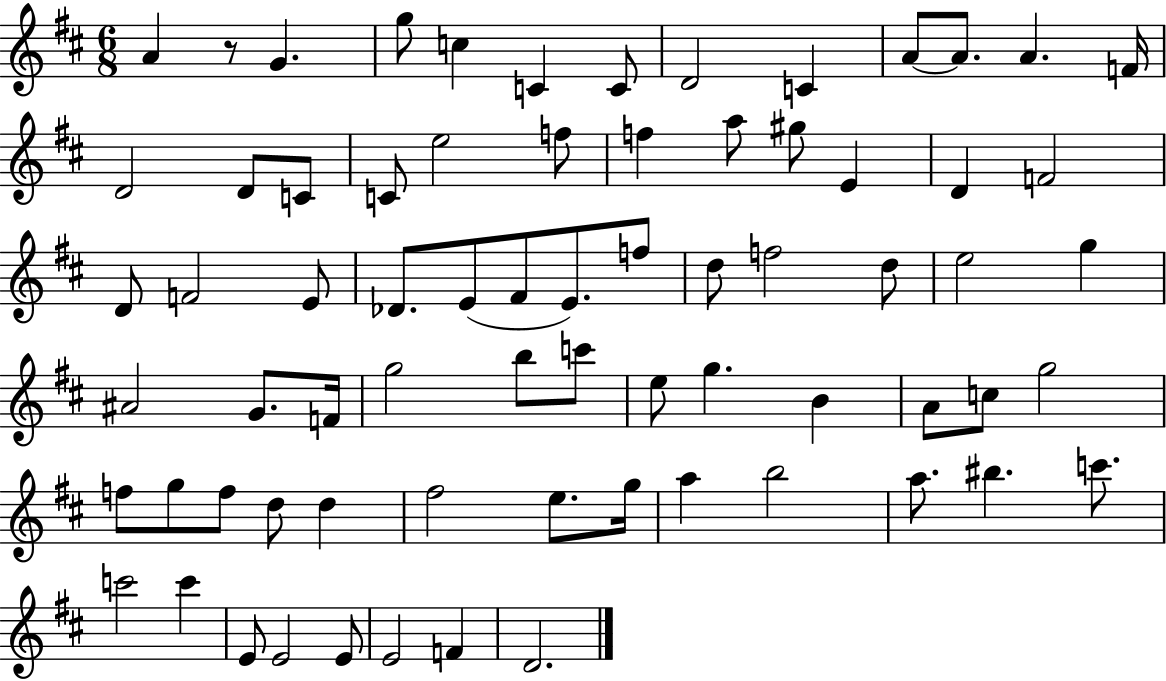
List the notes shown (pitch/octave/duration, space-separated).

A4/q R/e G4/q. G5/e C5/q C4/q C4/e D4/h C4/q A4/e A4/e. A4/q. F4/s D4/h D4/e C4/e C4/e E5/h F5/e F5/q A5/e G#5/e E4/q D4/q F4/h D4/e F4/h E4/e Db4/e. E4/e F#4/e E4/e. F5/e D5/e F5/h D5/e E5/h G5/q A#4/h G4/e. F4/s G5/h B5/e C6/e E5/e G5/q. B4/q A4/e C5/e G5/h F5/e G5/e F5/e D5/e D5/q F#5/h E5/e. G5/s A5/q B5/h A5/e. B#5/q. C6/e. C6/h C6/q E4/e E4/h E4/e E4/h F4/q D4/h.